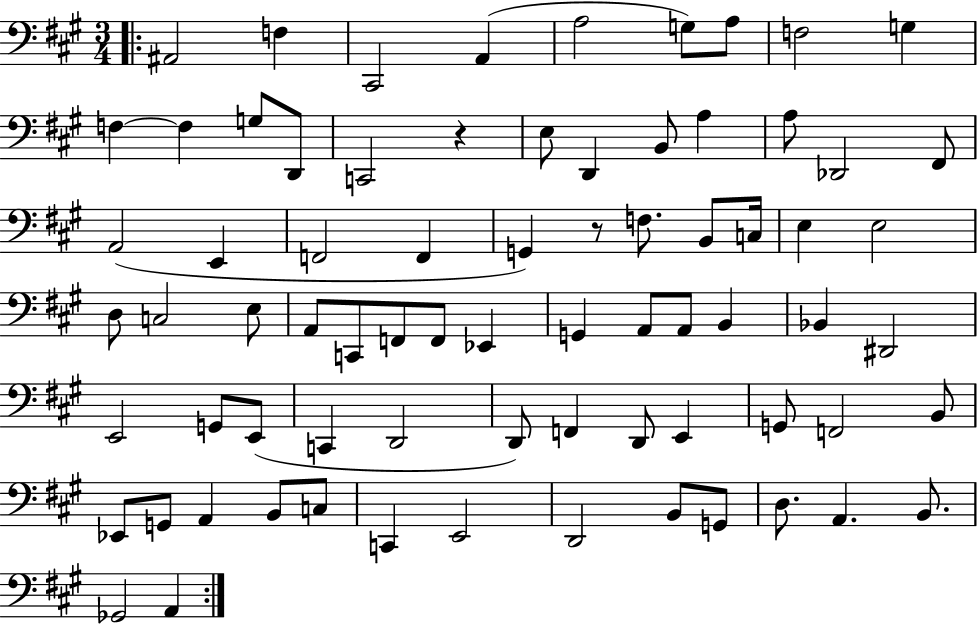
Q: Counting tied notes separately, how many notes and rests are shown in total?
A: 74